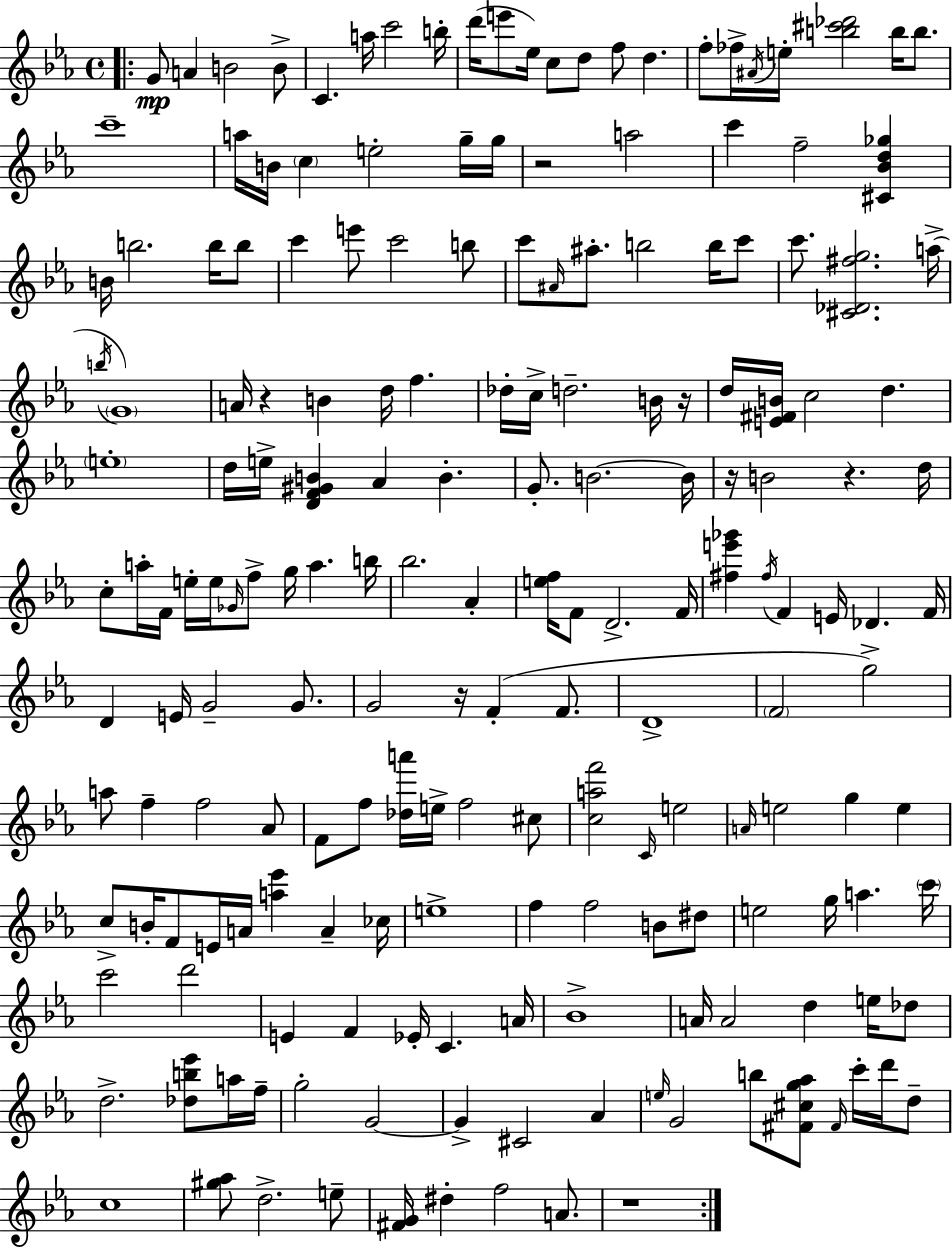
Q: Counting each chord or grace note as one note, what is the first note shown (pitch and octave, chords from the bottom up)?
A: G4